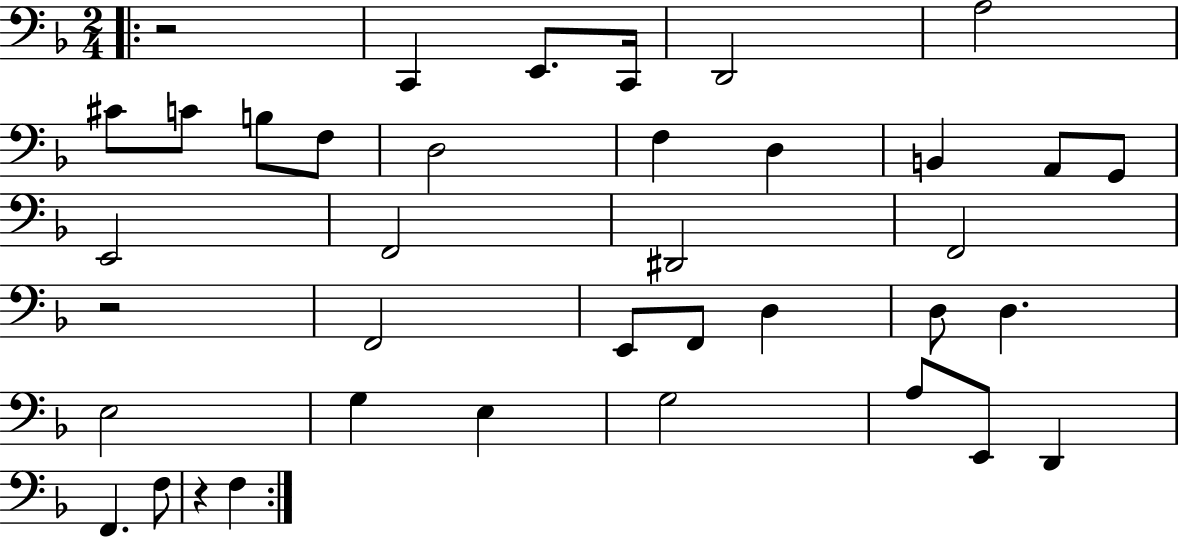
R/h C2/q E2/e. C2/s D2/h A3/h C#4/e C4/e B3/e F3/e D3/h F3/q D3/q B2/q A2/e G2/e E2/h F2/h D#2/h F2/h R/h F2/h E2/e F2/e D3/q D3/e D3/q. E3/h G3/q E3/q G3/h A3/e E2/e D2/q F2/q. F3/e R/q F3/q